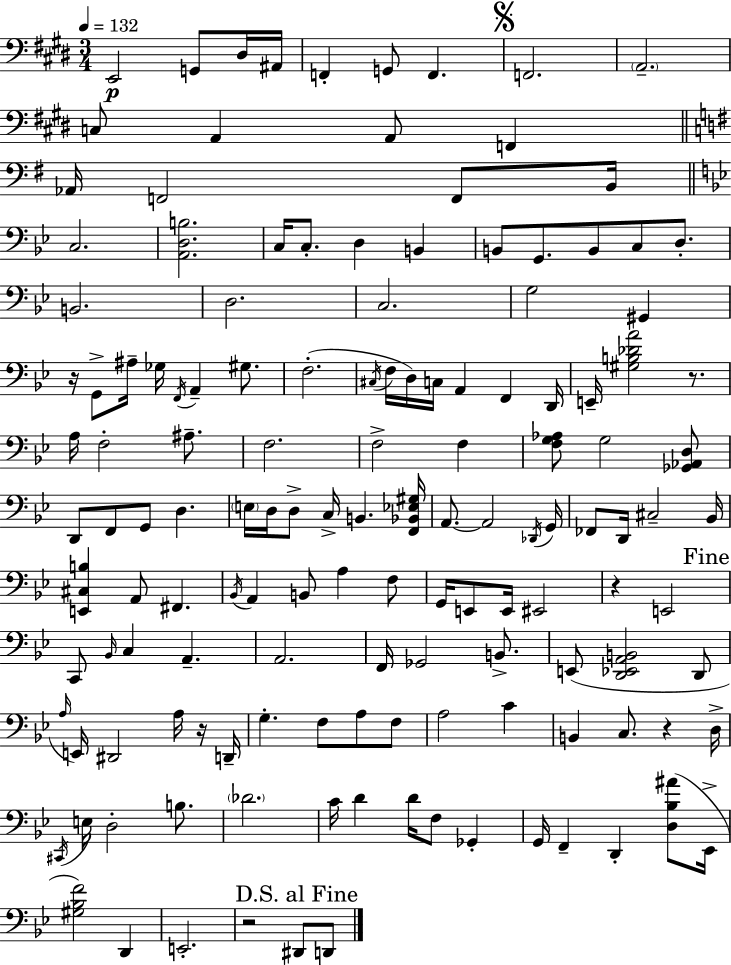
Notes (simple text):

E2/h G2/e D#3/s A#2/s F2/q G2/e F2/q. F2/h. A2/h. C3/e A2/q A2/e F2/q Ab2/s F2/h F2/e B2/s C3/h. [A2,D3,B3]/h. C3/s C3/e. D3/q B2/q B2/e G2/e. B2/e C3/e D3/e. B2/h. D3/h. C3/h. G3/h G#2/q R/s G2/e A#3/s Gb3/s {F2/s} A2/q G#3/e. F3/h. {C#3/s} F3/s D3/s C3/s A2/q F2/q D2/s E2/s [G#3,B3,Db4,A4]/h R/e. A3/s F3/h A#3/e. F3/h. F3/h F3/q [F3,G3,Ab3]/e G3/h [Gb2,Ab2,D3]/e D2/e F2/e G2/e D3/q. E3/s D3/s D3/e C3/s B2/q. [F2,Bb2,Eb3,G#3]/s A2/e. A2/h {Db2/s} G2/s Fb2/e D2/s C#3/h Bb2/s [E2,C#3,B3]/q A2/e F#2/q. {Bb2/s} A2/q B2/e A3/q F3/e G2/s E2/e E2/s E#2/h R/q E2/h C2/e {Bb2/s} C3/q A2/q. A2/h. F2/s Gb2/h B2/e. E2/e [D2,Eb2,A2,B2]/h D2/e {A3/s} E2/s D#2/h A3/s R/s D2/s G3/q. F3/e A3/e F3/e A3/h C4/q B2/q C3/e. R/q D3/s {C#2/s} E3/s D3/h B3/e. Db4/h. C4/s D4/q D4/s F3/e Gb2/q G2/s F2/q D2/q [D3,Bb3,A#4]/e Eb2/s [G#3,Bb3,F4]/h D2/q E2/h. R/h D#2/e D2/e